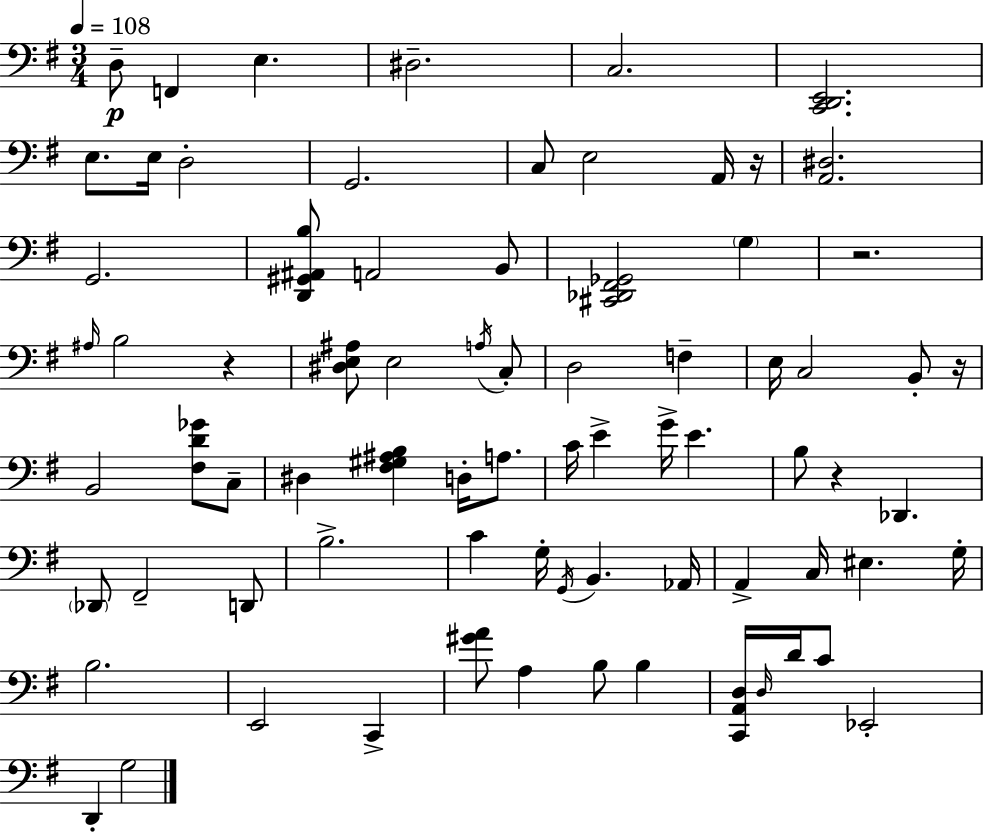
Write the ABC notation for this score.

X:1
T:
M:3/4
L:1/8
Q:1/4=108
K:G clef=bass
!p!!tenuto!D, =F,,2 E,3 | !tenuto!^D,6 | C,6 | [C,,D,,E,,]6 |
E,3/2 E,/2 .D,4 | G,,6 | C, E,4 A,,/2 z/2 | [A,,^D,]6 |
G,,6 | [D,,^G,,^A,,B,] =A,,4 B,, | [^C,,_D,,F,,_G,,]4 =G,2 | z6 |
{^A,/2} B,4 z2 | [^D,E,^A,] E,4 {/=A,/2} .C, | D,4 !tenuto!=F,2 | E,/2 C,4 .B,, z/2 |
B,,4 [F,D_G] !tenuto!C, | ^D,2 [F,^G,^A,B,]2 .=D,/2 =A,3/2 | C/2 !accent!E2 !accent!G/2 E3 | B, z2 _D,,3 |
_D,, !tenuto!F,,4 =D,, | !accent!B,6 | C2 .G,/2 {/G,,/2} B,,3 _A,,/2 | !accent!A,,2 C,/2 ^E,3 .G,/2 |
B,6 | E,,4 !accent!C,,2 | [^GA] A,2 B, B,2 | [C,,A,,D,]/2 {D,/2} D/2 C ._E,,4 |
.D,,2 G,4 |]